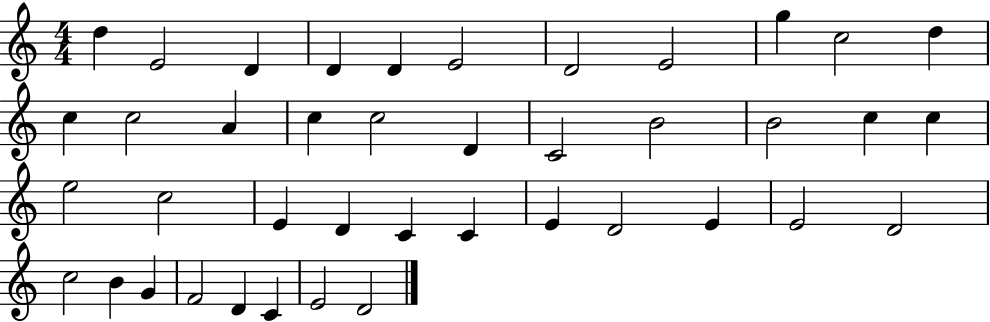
X:1
T:
M:4/4
L:1/8
K:C
d2 E4 D2 | D2 D2 E4 | D4 E4 | g2 c4 d2 |
c2 c4 A2 | c2 c4 D2 | C4 B4 | B4 c2 c2 |
e4 c4 | E2 D2 C2 C2 | E2 D4 E2 | E4 D4 |
c4 B2 G2 | F4 D2 C2 | E4 D4 |]